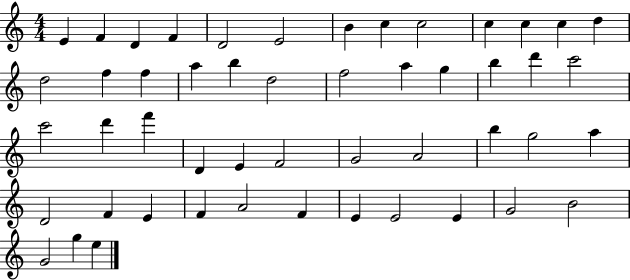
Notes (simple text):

E4/q F4/q D4/q F4/q D4/h E4/h B4/q C5/q C5/h C5/q C5/q C5/q D5/q D5/h F5/q F5/q A5/q B5/q D5/h F5/h A5/q G5/q B5/q D6/q C6/h C6/h D6/q F6/q D4/q E4/q F4/h G4/h A4/h B5/q G5/h A5/q D4/h F4/q E4/q F4/q A4/h F4/q E4/q E4/h E4/q G4/h B4/h G4/h G5/q E5/q